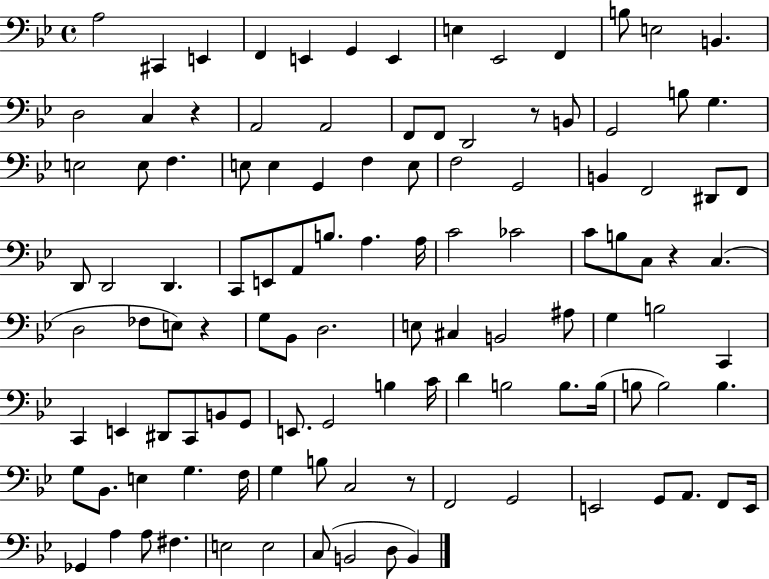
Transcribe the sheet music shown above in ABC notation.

X:1
T:
M:C
L:1/8
K:Bb clef=bass
A,4 ^C,,2 =E,,2 | F,,2 =E,,2 G,,2 =E,,2 | =E,2 _E,,4 F,,2 | =B, =E,4 =B,,3 |
D,4 C,2 z2 | A,,4 A,,4 | F,, F,, D,,4 z =B,, | G,,4 =B, G,3 |
=E,4 =E, F,3 | =E, =E,2 G,,2 F,2 =E, | F,4 G,,4 | =B,,2 F,,4 ^D,, F,, |
D,, D,,4 D,,3 | C,, =E,, A,, =B,3/2 A,3 A,/2 | C4 _C4 | C =B, C, z2 (C,3 |
D,4 _F, =E,) z2 | G, B,, D,6 | =E, ^C,2 =B,,4 ^A, | G,2 =B,4 C,,2 |
C,,2 =E,,2 ^D,, C,, =B,, G,, | =E,,3/2 G,,4 =B,2 C/2 | D2 =B,4 =B,3/2 (=B,/2 | =B, =B,4) =B,3 |
G, B,,3/2 =E,2 G,3 F,/2 | G,2 =B, C,4 z | F,,4 G,,4 | =E,,4 G,, A,,3/2 F,, =E,,/2 |
_G,,2 A,2 A, ^F,3 | =E,4 =E,4 | (C, =B,,4 D, =B,,2) |]